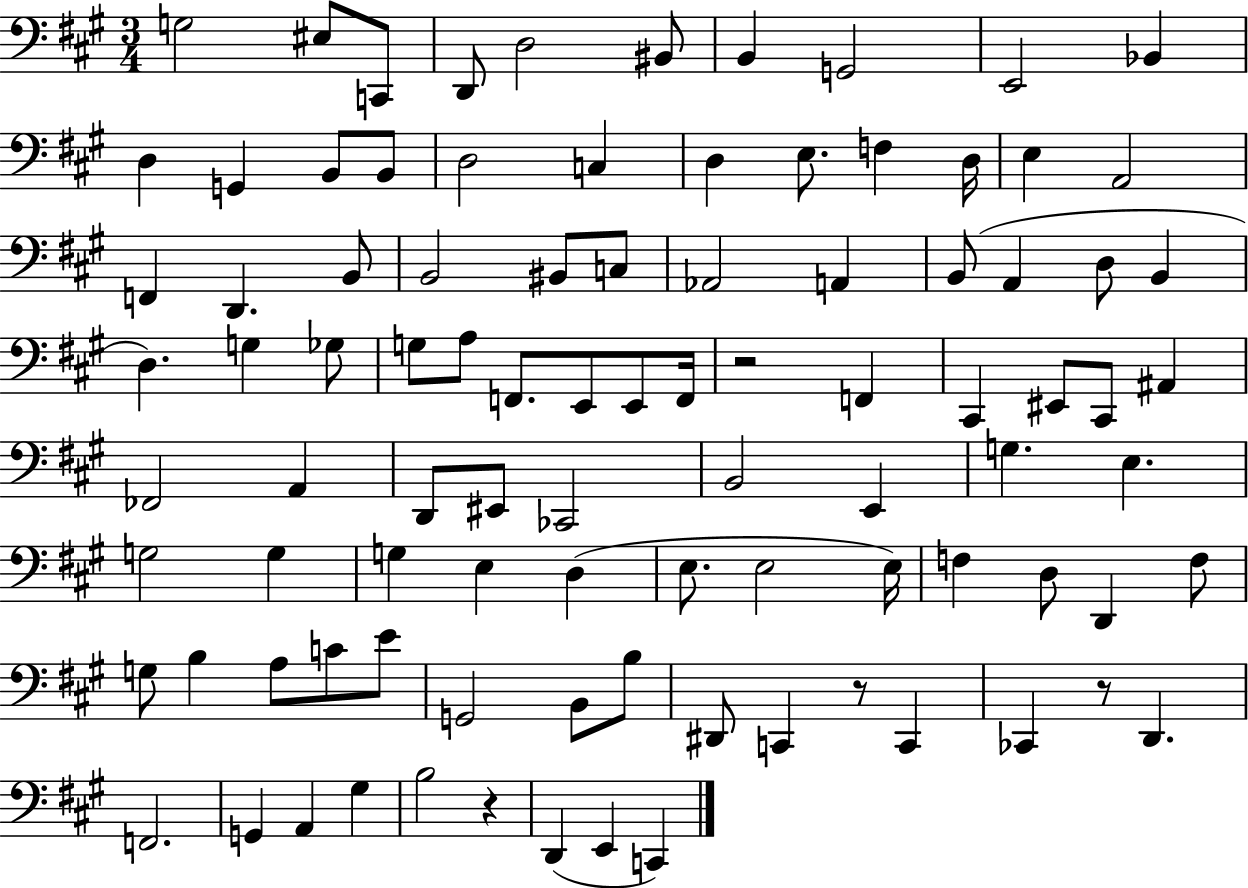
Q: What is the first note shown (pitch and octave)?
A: G3